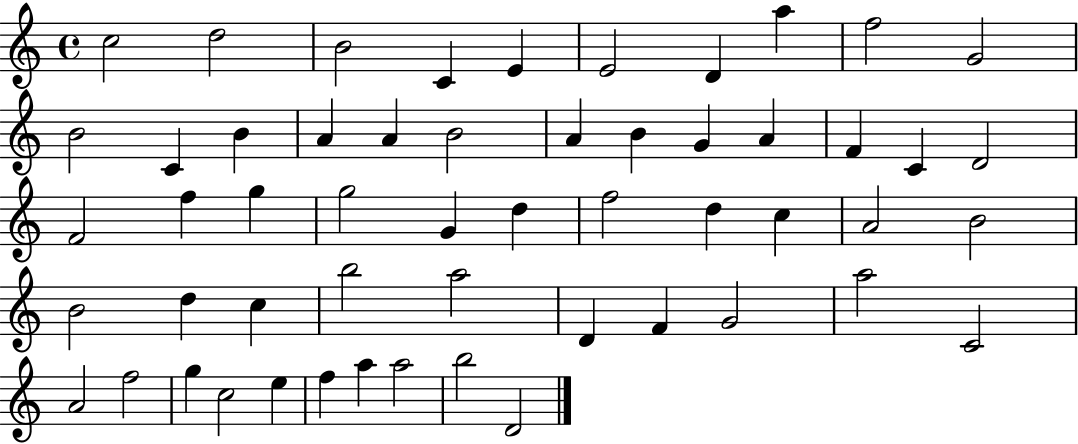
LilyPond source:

{
  \clef treble
  \time 4/4
  \defaultTimeSignature
  \key c \major
  c''2 d''2 | b'2 c'4 e'4 | e'2 d'4 a''4 | f''2 g'2 | \break b'2 c'4 b'4 | a'4 a'4 b'2 | a'4 b'4 g'4 a'4 | f'4 c'4 d'2 | \break f'2 f''4 g''4 | g''2 g'4 d''4 | f''2 d''4 c''4 | a'2 b'2 | \break b'2 d''4 c''4 | b''2 a''2 | d'4 f'4 g'2 | a''2 c'2 | \break a'2 f''2 | g''4 c''2 e''4 | f''4 a''4 a''2 | b''2 d'2 | \break \bar "|."
}